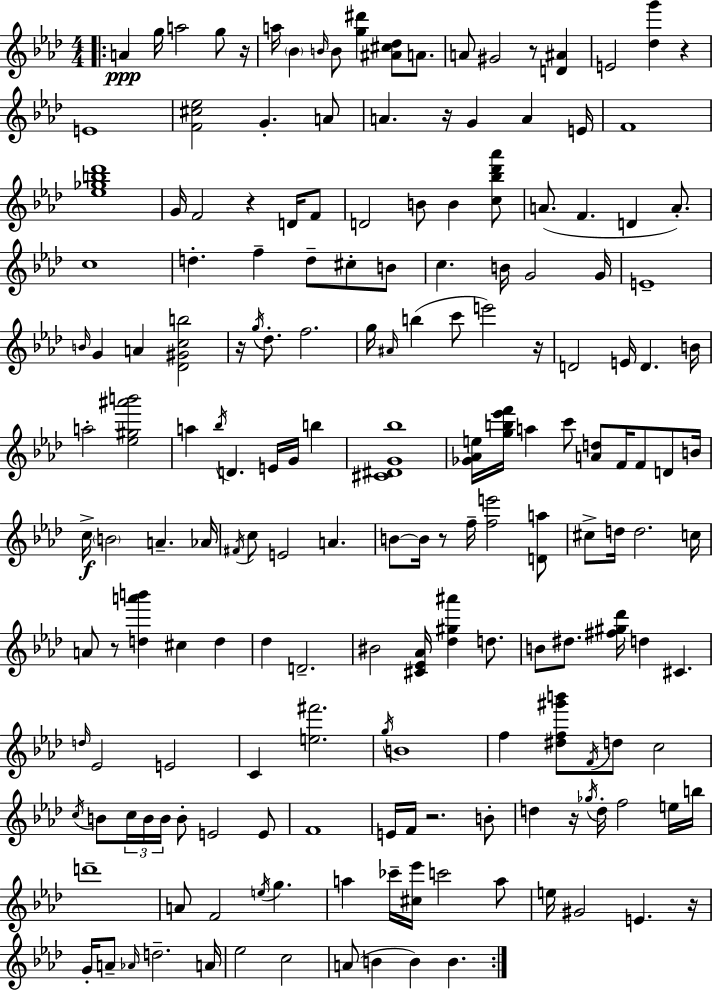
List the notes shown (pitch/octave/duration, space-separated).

A4/q G5/s A5/h G5/e R/s A5/s Bb4/q {B4/s} B4/e [G5,D#6]/q [A#4,C#5,Db5]/e A4/e. A4/e G#4/h R/e [D4,A#4]/q E4/h [Db5,G6]/q R/q E4/w [F4,C#5,Eb5]/h G4/q. A4/e A4/q. R/s G4/q A4/q E4/s F4/w [Eb5,Gb5,B5,Db6]/w G4/s F4/h R/q D4/s F4/e D4/h B4/e B4/q [C5,Bb5,Db6,Ab6]/e A4/e. F4/q. D4/q A4/e. C5/w D5/q. F5/q D5/e C#5/e B4/e C5/q. B4/s G4/h G4/s E4/w {B4/s} G4/q A4/q [Db4,G#4,C5,B5]/h R/s {G5/s} Db5/e. F5/h. G5/s {A#4/s} B5/q C6/e E6/h R/s D4/h E4/s D4/q. B4/s A5/h [Eb5,G#5,A#6,B6]/h A5/q {Bb5/s} D4/q. E4/s G4/s B5/q [C#4,D#4,G4,Bb5]/w [Gb4,Ab4,E5]/s [G5,B5,Eb6,F6]/s A5/q C6/e [A4,D5]/e F4/s F4/e D4/e B4/s C5/s B4/h A4/q. Ab4/s {F#4/s} C5/e E4/h A4/q. B4/e B4/s R/e F5/s [F5,E6]/h [D4,A5]/e C#5/e D5/s D5/h. C5/s A4/e R/e [D5,A6,B6]/q C#5/q D5/q Db5/q D4/h. B#4/h [C#4,Eb4,Ab4]/s [Db5,G#5,A#6]/q D5/e. B4/e D#5/e. [F#5,G#5,Db6]/s D5/q C#4/q. {D5/s} Eb4/h E4/h C4/q [E5,F#6]/h. {G5/s} B4/w F5/q [D#5,F5,G#6,B6]/e {F4/s} D5/e C5/h {C5/s} B4/e 3(C5/s B4/s B4/s) B4/e E4/h E4/e F4/w E4/s F4/s R/h. B4/e D5/q R/s {Gb5/s} D5/s F5/h E5/s B5/s D6/w A4/e F4/h {E5/s} G5/q. A5/q Cb6/s [C#5,Eb6]/s C6/h A5/e E5/s G#4/h E4/q. R/s G4/s A4/e {Ab4/s} D5/h. A4/s Eb5/h C5/h A4/e B4/q B4/q B4/q.